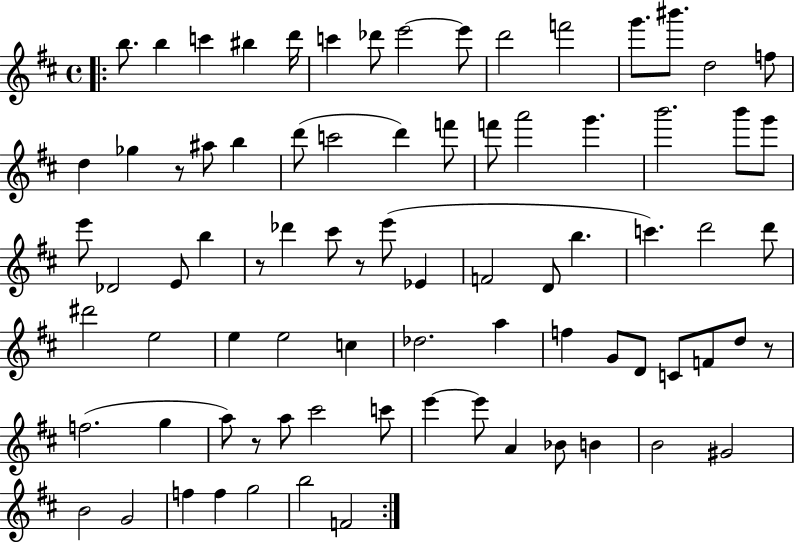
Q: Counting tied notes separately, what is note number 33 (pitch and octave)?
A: B5